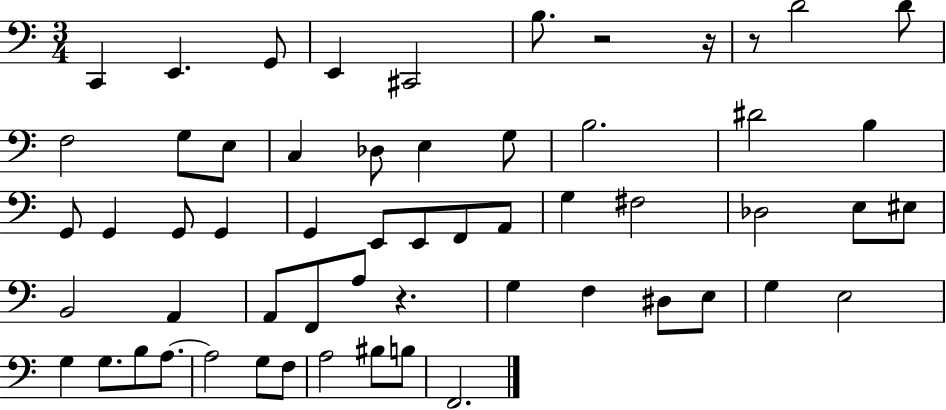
X:1
T:
M:3/4
L:1/8
K:C clef=bass
C,,2 E,,3 G,, | E,,2 ^C,,4 | B,3/2 z4 z/2 | z D4 D |
F,4 G, E, | C,2 _D, E,2 G, | B,6 | ^D4 B,2 |
G,, G,,2 G,, G,,2 | G,,2 E,, E,, F,, A,, | G,2 ^F,4 | _D,4 E, ^E, |
B,,4 A,,2 | A,, F,, A, z3 | G,2 F,2 ^D, E, | G,2 E,4 |
G,2 G,3/2 B, A,3/2- | A,4 G, F, | A,4 ^B, =B, | F,,6 |]